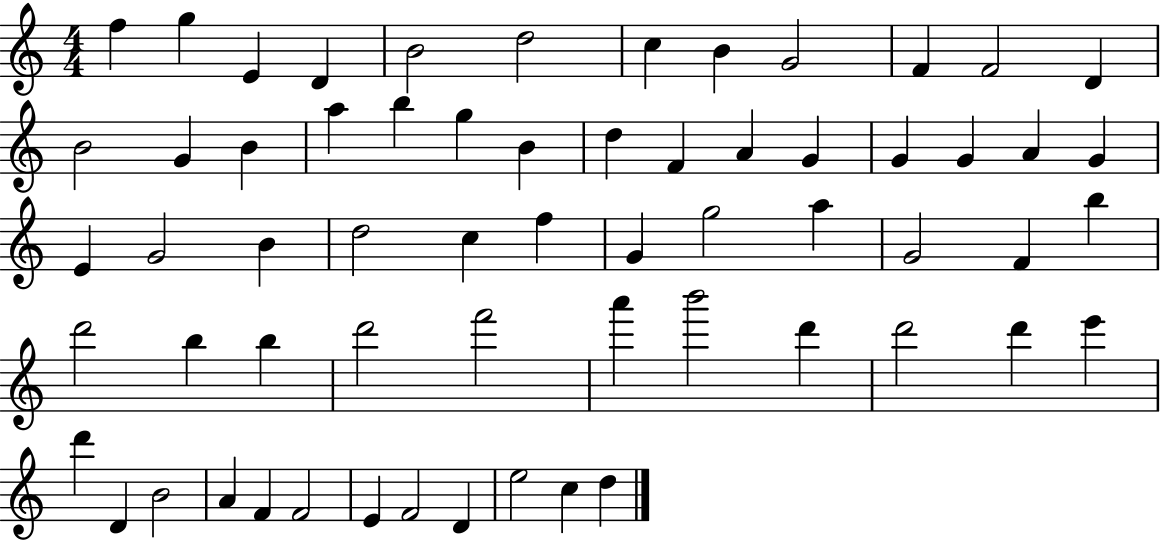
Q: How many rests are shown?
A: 0